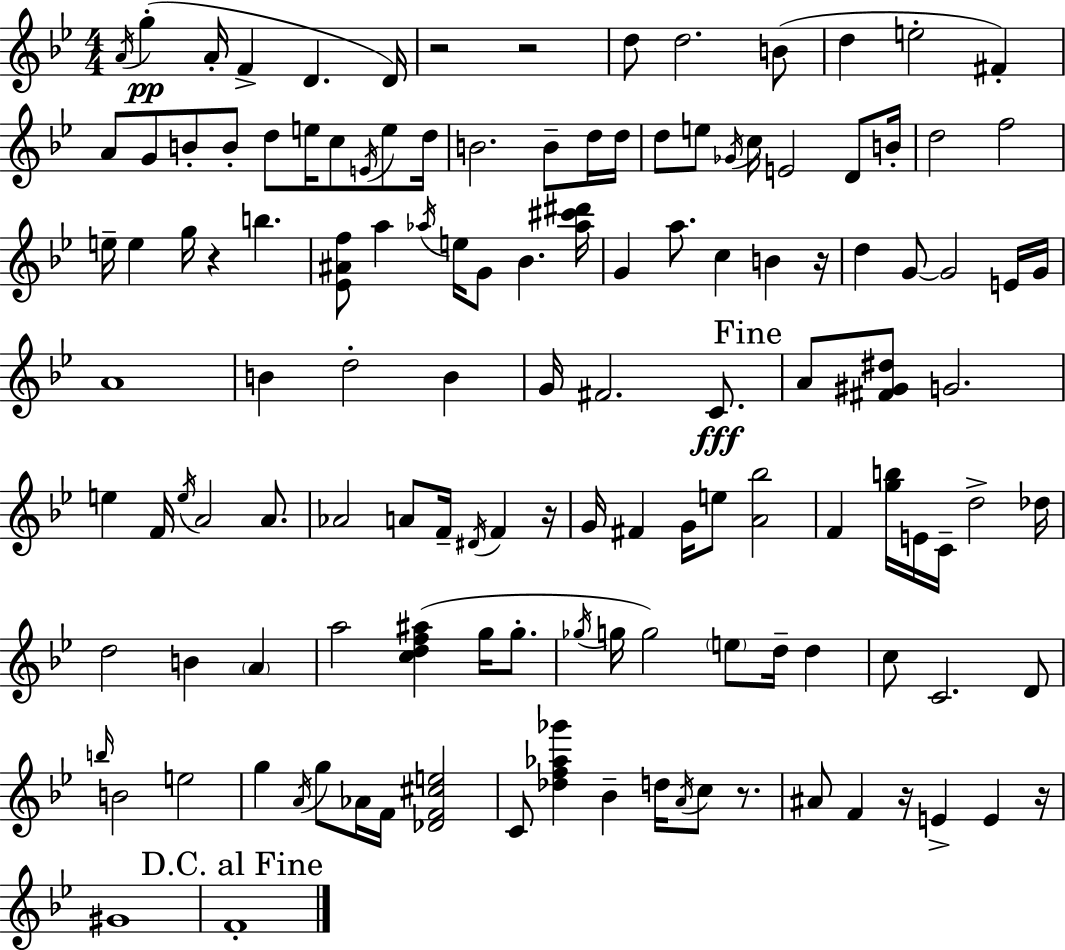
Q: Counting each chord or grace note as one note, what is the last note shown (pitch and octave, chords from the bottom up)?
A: F4